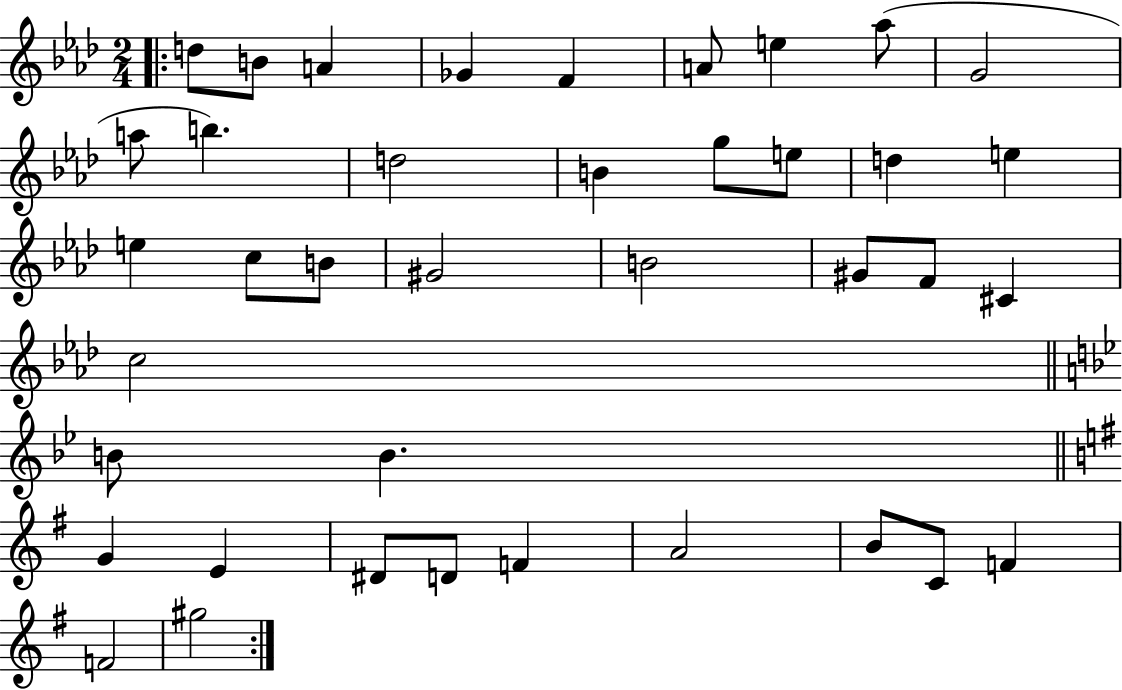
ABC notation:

X:1
T:
M:2/4
L:1/8
K:Ab
|: =d =B =A2 | _G2 F2 | =A =e2 (_a | G4 |
=a =b3) | =d4 | =B2 g =e | =d2 =e2 |
=e2 c =B | ^G4 | =B4 | ^G F ^C2 |
c4 ||
K:Bb
=B =B3 ||
K:G
G2 E2 | ^D =D =F2 | A4 | B C =F2 |
=F4 | ^g4 :|